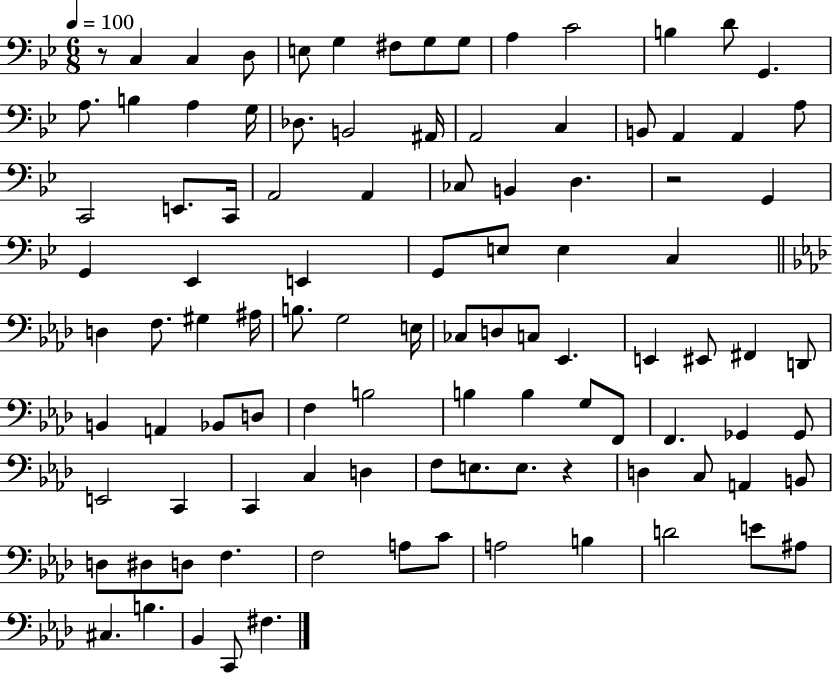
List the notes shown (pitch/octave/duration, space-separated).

R/e C3/q C3/q D3/e E3/e G3/q F#3/e G3/e G3/e A3/q C4/h B3/q D4/e G2/q. A3/e. B3/q A3/q G3/s Db3/e. B2/h A#2/s A2/h C3/q B2/e A2/q A2/q A3/e C2/h E2/e. C2/s A2/h A2/q Cb3/e B2/q D3/q. R/h G2/q G2/q Eb2/q E2/q G2/e E3/e E3/q C3/q D3/q F3/e. G#3/q A#3/s B3/e. G3/h E3/s Cb3/e D3/e C3/e Eb2/q. E2/q E#2/e F#2/q D2/e B2/q A2/q Bb2/e D3/e F3/q B3/h B3/q B3/q G3/e F2/e F2/q. Gb2/q Gb2/e E2/h C2/q C2/q C3/q D3/q F3/e E3/e. E3/e. R/q D3/q C3/e A2/q B2/e D3/e D#3/e D3/e F3/q. F3/h A3/e C4/e A3/h B3/q D4/h E4/e A#3/e C#3/q. B3/q. Bb2/q C2/e F#3/q.